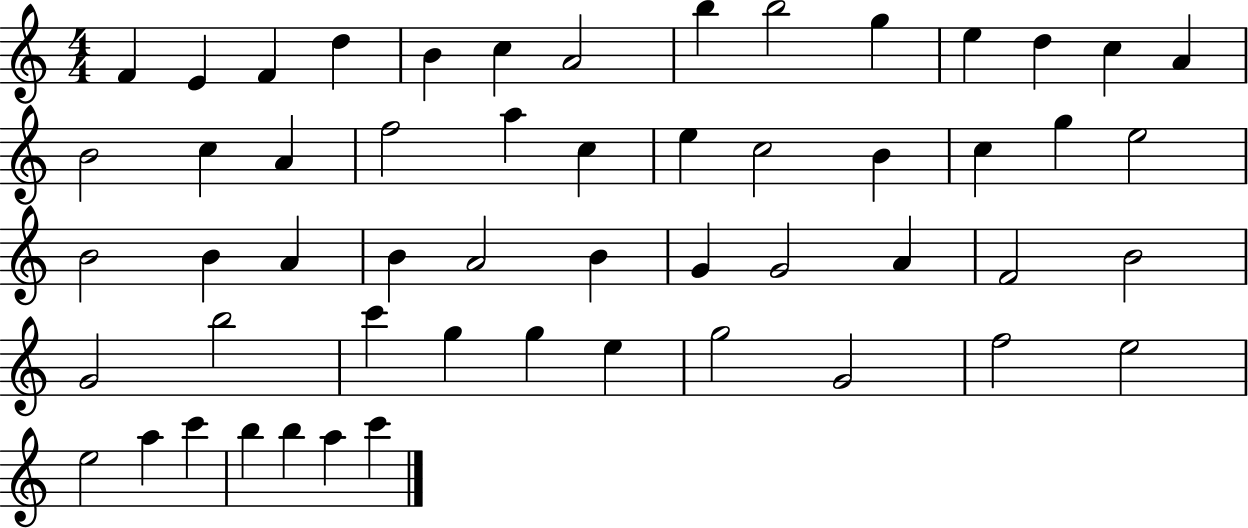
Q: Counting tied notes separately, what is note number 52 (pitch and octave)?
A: B5